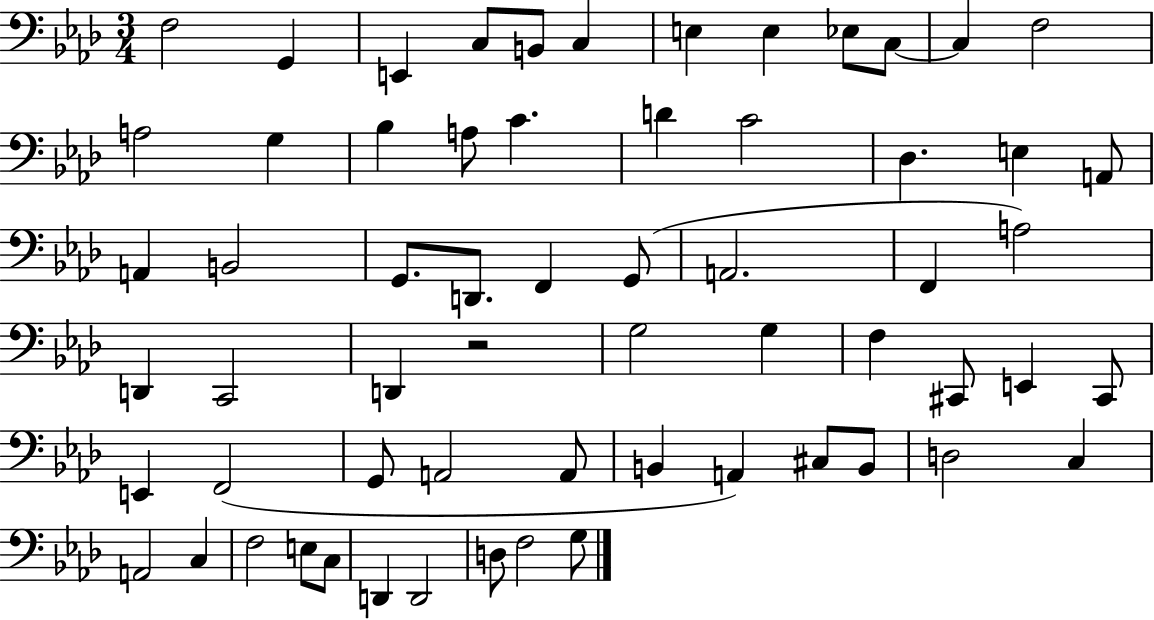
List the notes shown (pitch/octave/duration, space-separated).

F3/h G2/q E2/q C3/e B2/e C3/q E3/q E3/q Eb3/e C3/e C3/q F3/h A3/h G3/q Bb3/q A3/e C4/q. D4/q C4/h Db3/q. E3/q A2/e A2/q B2/h G2/e. D2/e. F2/q G2/e A2/h. F2/q A3/h D2/q C2/h D2/q R/h G3/h G3/q F3/q C#2/e E2/q C#2/e E2/q F2/h G2/e A2/h A2/e B2/q A2/q C#3/e B2/e D3/h C3/q A2/h C3/q F3/h E3/e C3/e D2/q D2/h D3/e F3/h G3/e